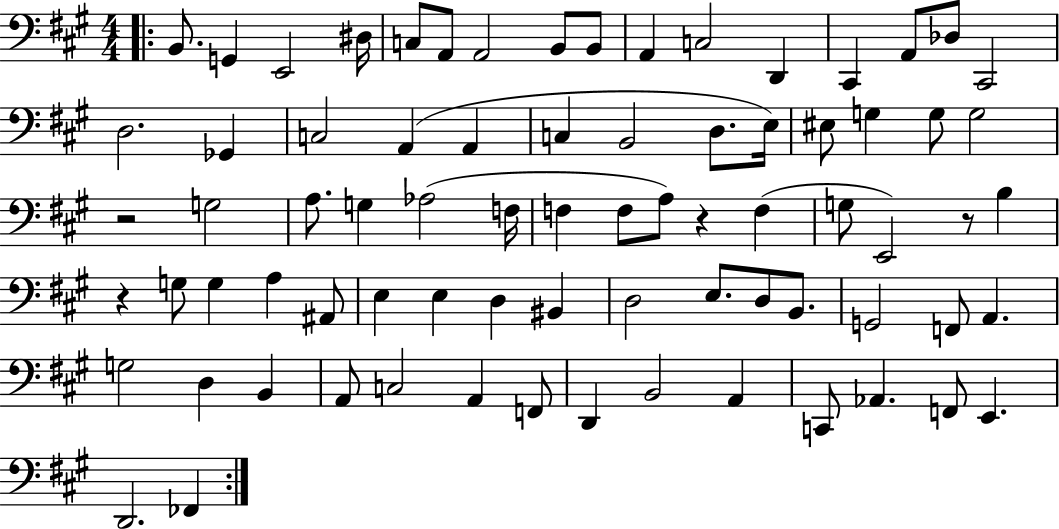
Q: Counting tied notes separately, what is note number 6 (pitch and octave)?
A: A2